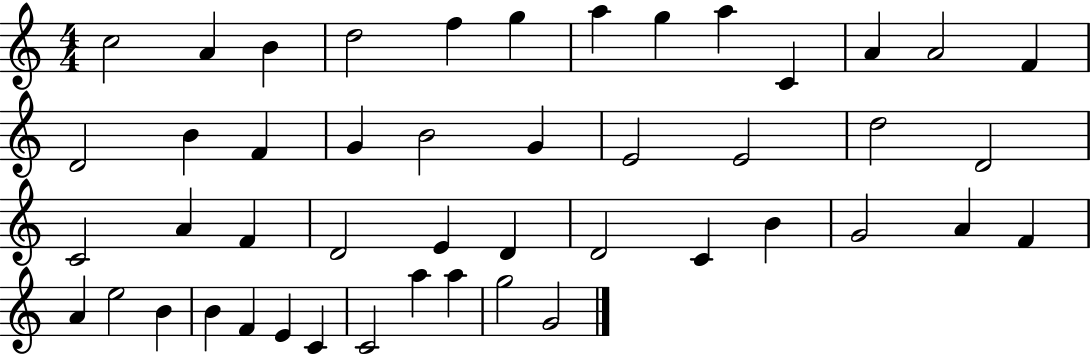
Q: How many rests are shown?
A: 0